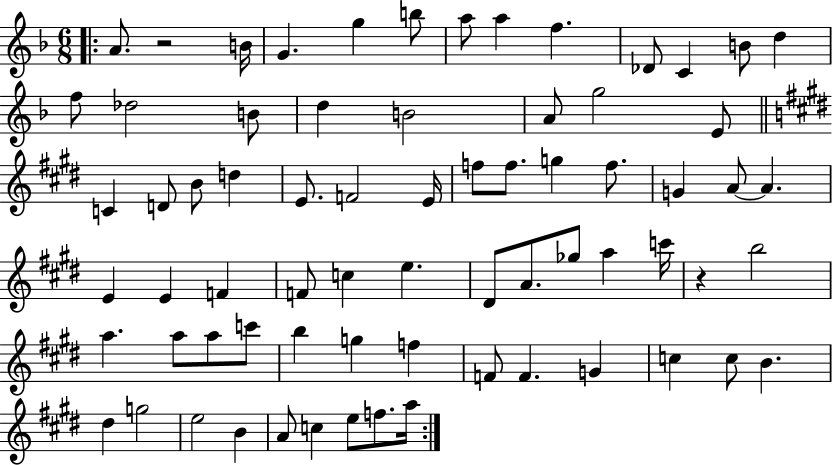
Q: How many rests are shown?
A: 2